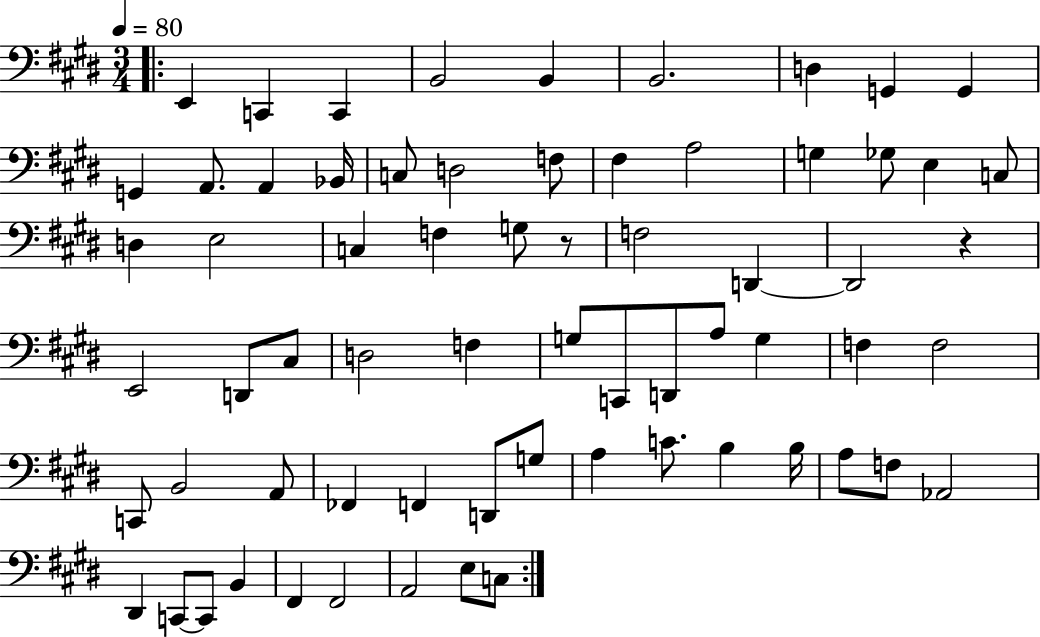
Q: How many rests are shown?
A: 2